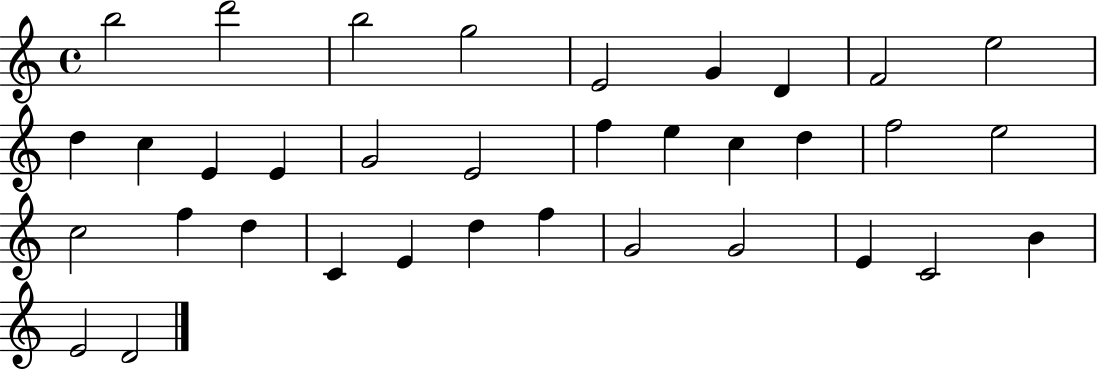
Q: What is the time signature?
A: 4/4